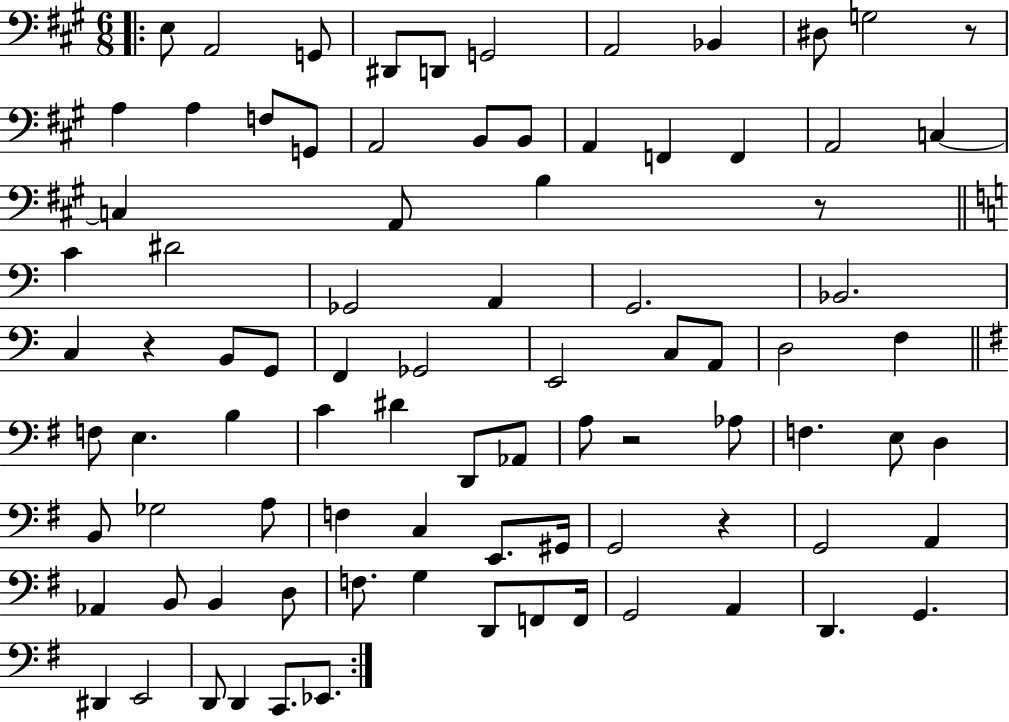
E3/e A2/h G2/e D#2/e D2/e G2/h A2/h Bb2/q D#3/e G3/h R/e A3/q A3/q F3/e G2/e A2/h B2/e B2/e A2/q F2/q F2/q A2/h C3/q C3/q A2/e B3/q R/e C4/q D#4/h Gb2/h A2/q G2/h. Bb2/h. C3/q R/q B2/e G2/e F2/q Gb2/h E2/h C3/e A2/e D3/h F3/q F3/e E3/q. B3/q C4/q D#4/q D2/e Ab2/e A3/e R/h Ab3/e F3/q. E3/e D3/q B2/e Gb3/h A3/e F3/q C3/q E2/e. G#2/s G2/h R/q G2/h A2/q Ab2/q B2/e B2/q D3/e F3/e. G3/q D2/e F2/e F2/s G2/h A2/q D2/q. G2/q. D#2/q E2/h D2/e D2/q C2/e. Eb2/e.